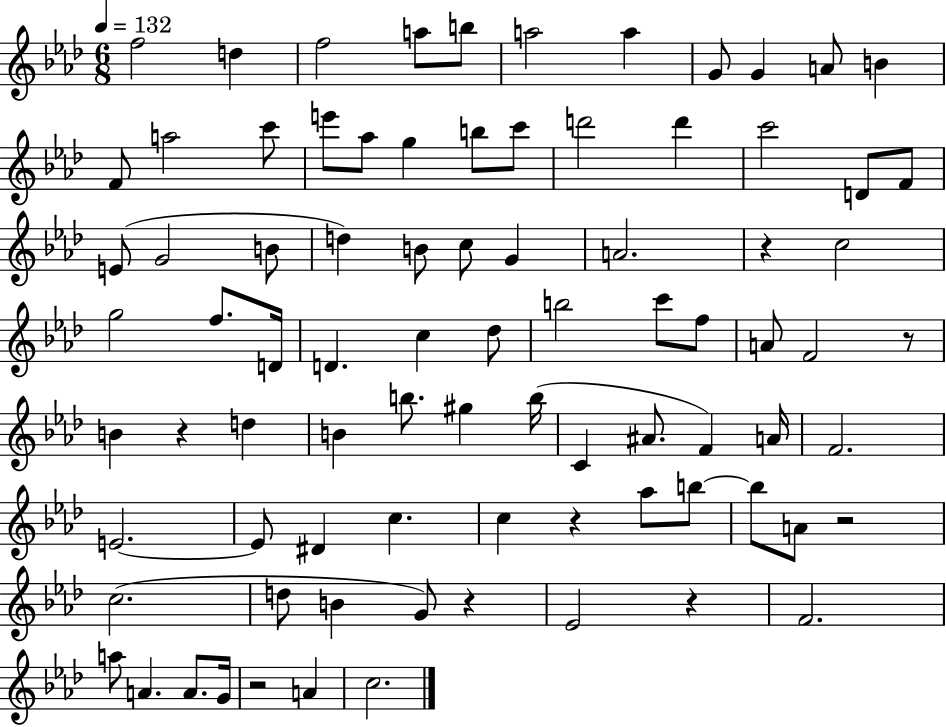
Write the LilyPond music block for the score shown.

{
  \clef treble
  \numericTimeSignature
  \time 6/8
  \key aes \major
  \tempo 4 = 132
  f''2 d''4 | f''2 a''8 b''8 | a''2 a''4 | g'8 g'4 a'8 b'4 | \break f'8 a''2 c'''8 | e'''8 aes''8 g''4 b''8 c'''8 | d'''2 d'''4 | c'''2 d'8 f'8 | \break e'8( g'2 b'8 | d''4) b'8 c''8 g'4 | a'2. | r4 c''2 | \break g''2 f''8. d'16 | d'4. c''4 des''8 | b''2 c'''8 f''8 | a'8 f'2 r8 | \break b'4 r4 d''4 | b'4 b''8. gis''4 b''16( | c'4 ais'8. f'4) a'16 | f'2. | \break e'2.~ | e'8 dis'4 c''4. | c''4 r4 aes''8 b''8~ | b''8 a'8 r2 | \break c''2.( | d''8 b'4 g'8) r4 | ees'2 r4 | f'2. | \break a''8 a'4. a'8. g'16 | r2 a'4 | c''2. | \bar "|."
}